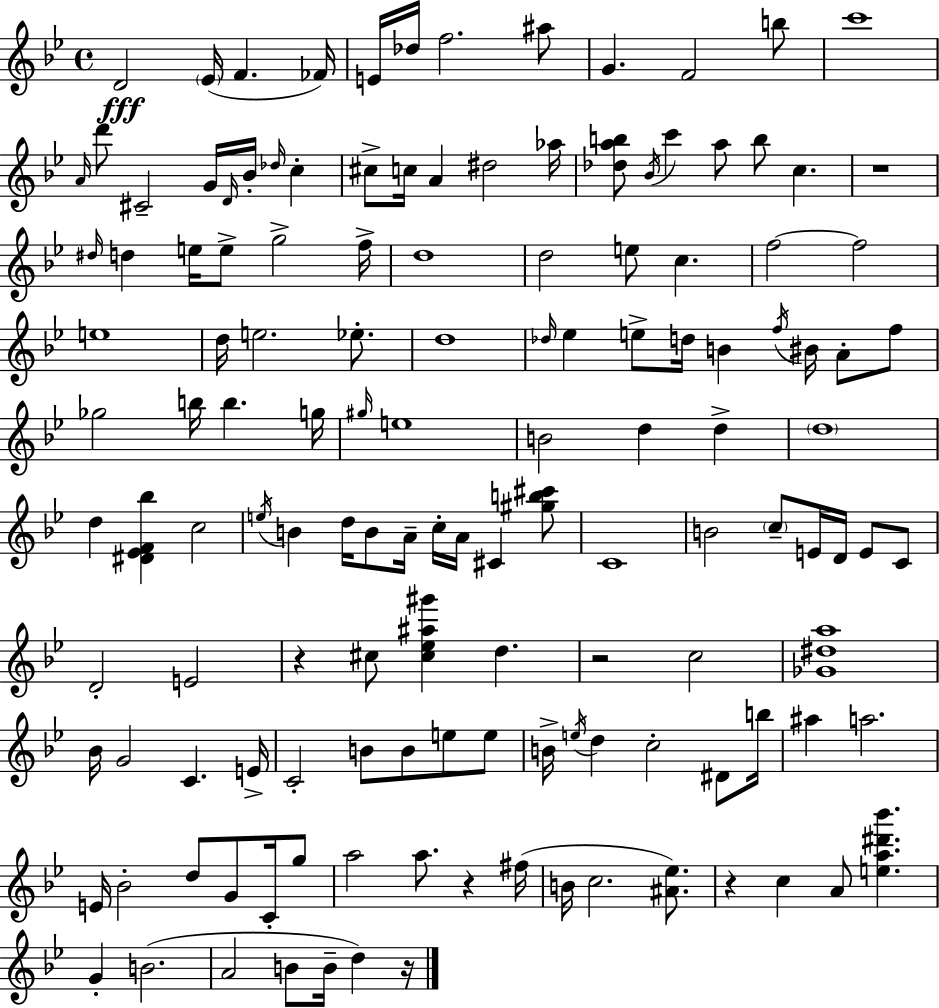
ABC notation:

X:1
T:
M:C
L:1/8
K:Gm
!fff!D4 (E/2 F3 _F/2) | =E/2 _d/2 f6 ^a | G3 F4 =b | c'8 |
{A/2} d' !tenuto!^C4 G/2 {D/2} .B/2 {_d/2} .=c2 | !accent!^c =c/2 A2 ^d4 _a/2 | [_da=b] {/_B/2} c'2 a =b c3 | z8 |
{^d/2} =d2 =e/2 !accent!=e !accent!g4 !accent!f/2 | d8 | d4 =e c3 | f4- f4 |
=e8 | d/2 =e6 ._e3/2 | d8 | {_d/2} e2 !accent!=e =d/2 =B2 {/f/2} ^B/2 .A f |
_g4 =b/2 =b3 =g/2 | {^g/2} =e8 | =B4 d2 !accent!d2 | d8 |
d2 [^DEFb]2 c4 | {/=e/2} =B2 d/2 =B !tenuto!A/2 .c/2 A/2 ^C2 [^g=b^c'] | C8 | =B4 !tenuto!c =E/2 D/2 =E C |
.D4 =E4 | z2 ^c [^ce^a^g']2 d3 | z4 c4 | [_G^da]8 |
B/2 G4 C3 !accent!=E/2 | .C4 =B =B =e =e | !accent!=B/2 {/=e/2} d2 .c4 ^D =b/2 | ^a2 =a6 |
=E/2 .B4 d G .C/2 g | a4 a3/2 z2 (^f/2 | =B/2 c6 [^Ae]3/2) | z2 c2 A [=ea^d'b']3 |
.G2 (=B6 | A4 =B !tenuto!=B/2 d2) z/2 |]